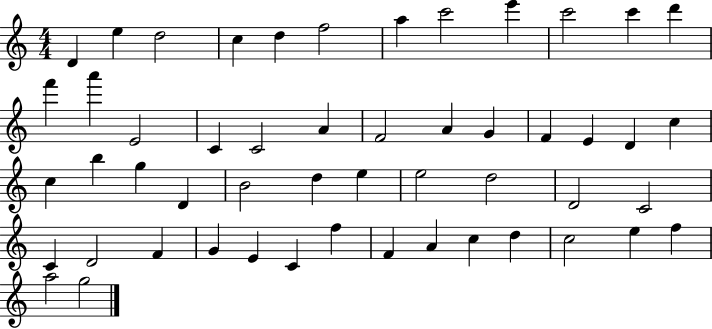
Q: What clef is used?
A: treble